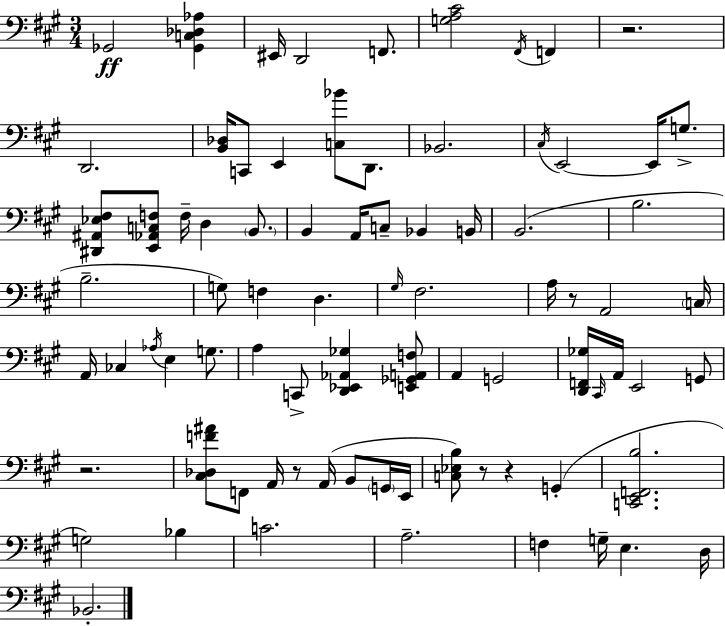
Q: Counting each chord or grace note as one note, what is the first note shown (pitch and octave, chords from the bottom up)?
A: Gb2